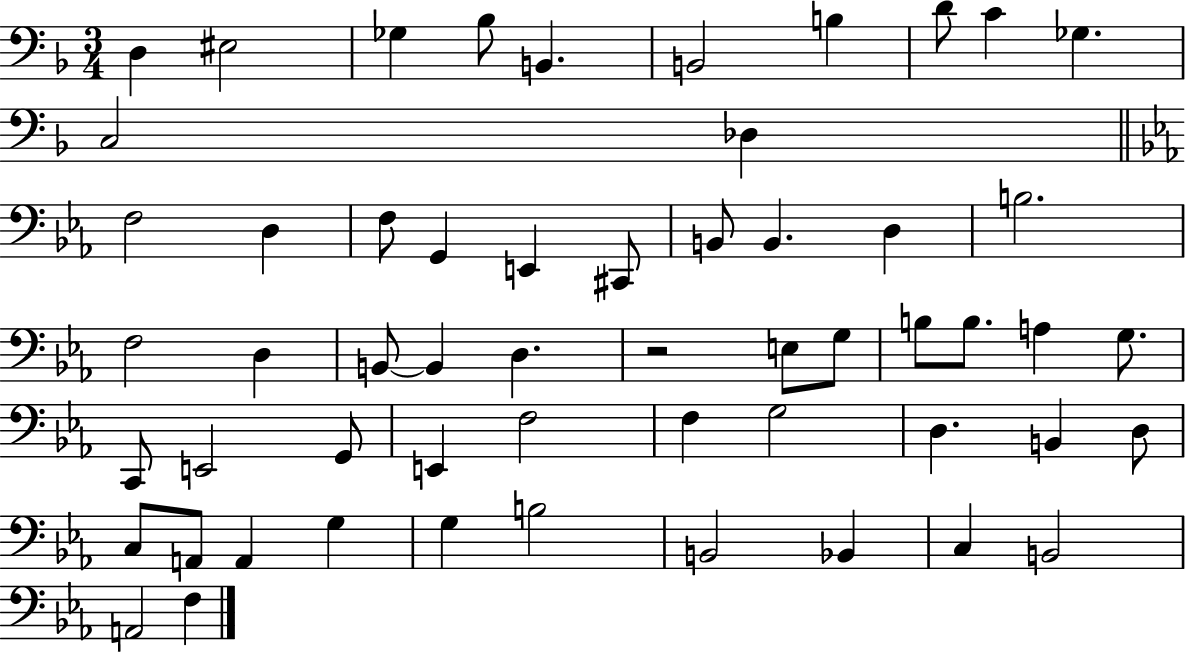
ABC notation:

X:1
T:
M:3/4
L:1/8
K:F clef=bass
D,2 ^E,4 | _G,2 B, =B,,3 | =B,,4 =B,2 | D C2 _G,3 |
C,4 _D,2 ||
K:Eb clef=bass
F,4 D,2 | F, G,,2 =E,,2 ^C,, | =B,, =B,,3 D,2 | =B,6 |
F,4 D,2 | =B,,- =B,,2 D,3 | z4 =E, G, | =B, =B,3/2 =A,2 G,3/2 |
C,, =E,,4 G,, | =E,,2 F,4 | F,2 G,4 | D,3 =B,,2 D, |
C, =A,, =A,,2 G,2 | G,2 =B,4 | =B,,4 _B,,2 | C,2 =B,,4 |
=A,,4 F,2 |]